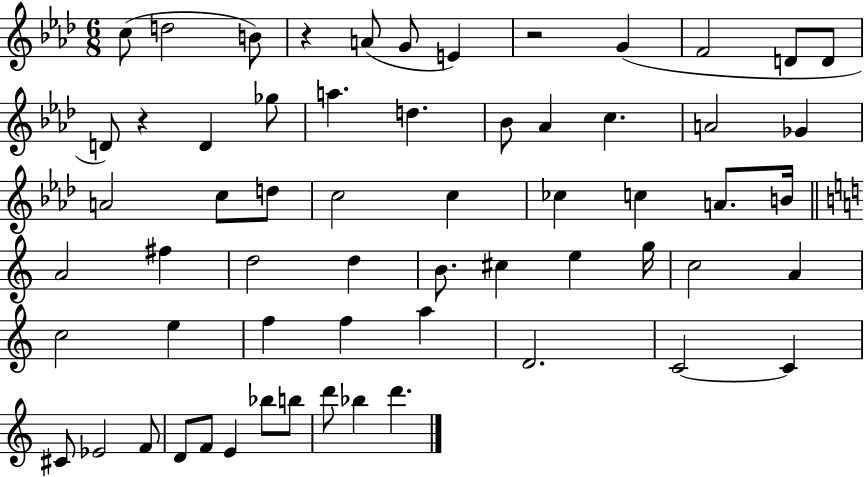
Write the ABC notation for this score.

X:1
T:
M:6/8
L:1/8
K:Ab
(c =d4 =B) | z2 (=A G =E2) | z4 (G2 | F4 =D =D |
=D) z2 =D2 _g | =a3 =d3 | B A2 c3 | =A4 _G2 |
=A4 c =d | c4 c2 | _c2 =c2 =A3/2 =B/2 ||
K:C
A4 ^f2 | d4 d2 | B3/2 ^c2 e2 g/2 | c4 A2 |
c4 e2 | f2 f2 a2 | D6 | C4- C2 |
^C _E4 F | D F E2 _b =b | d' _b2 d'3 |]